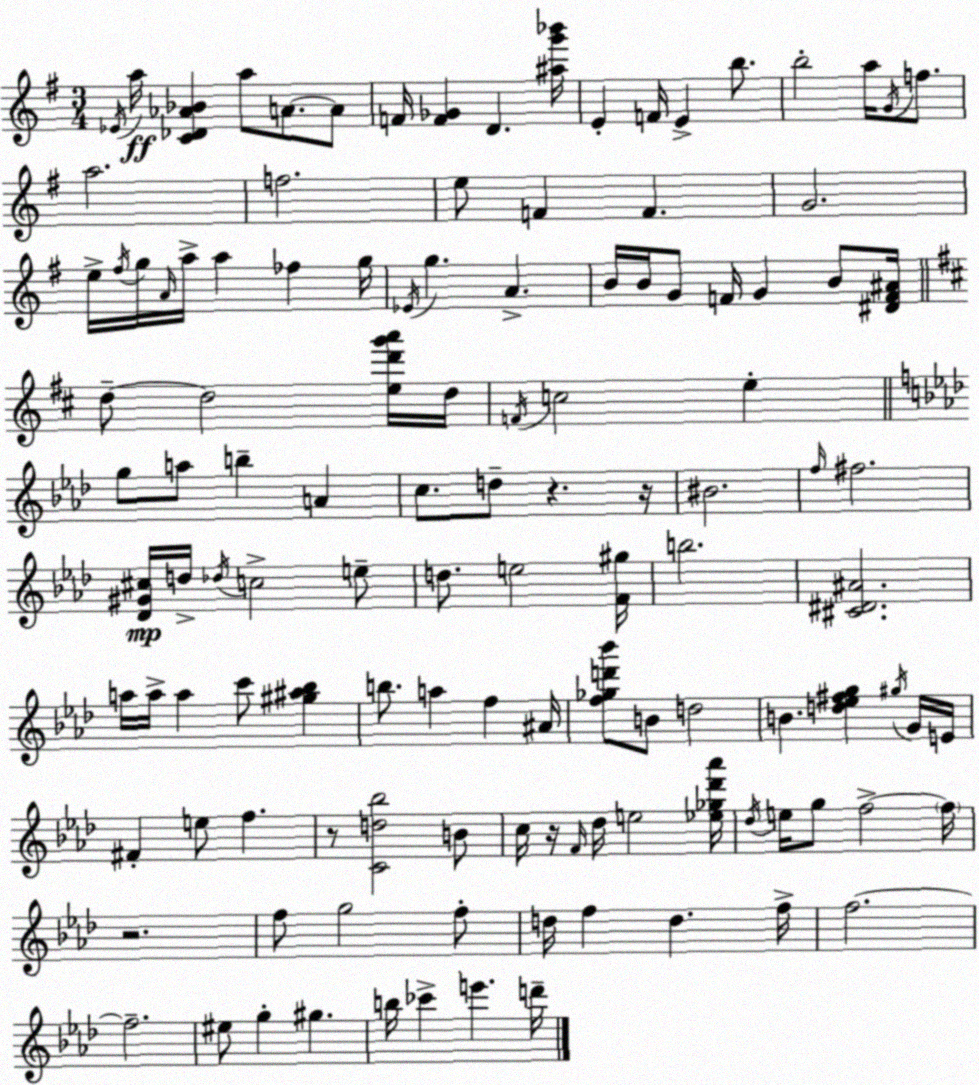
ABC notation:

X:1
T:
M:3/4
L:1/8
K:Em
{/_E/2} !ff!a/2 [C_D_A_B]2 =a =A3/2- =A | =F/2 [=F_G]2 D3 [^a=g'_b']/2 | .E2 =F/2 !accent!E2 b3/2 | .b4 a/2 {/G/2} =f3/2 |
a6 | =f6 | e =F2 =F3 | G6 |
!accent!e/2 {/f/2} g/2 {A/2} !accent!a/2 a2 _f2 g/2 | {/_E/2} g3 !accent!A3 | B/2 B/2 G =F/2 G2 B [^D=F^A]/2 ||
K:D
!tenuto!d- d4 [ed'g'a']/2 d/2 | {/=F/2} =c4 .e2 ||
K:Ab
g =a !tenuto!=b2 =A2 | c3/2 !tenuto!=d z3 z/2 | ^B6 | {f/2} ^f6 |
!mp![D^G^c]/2 !accent!=d/2 {/_d/2} !accent!=c4 !tenuto!=e | =d3/2 =e4 [F^g]/2 | =b6 | [^C^D^A]6 |
=a/2 !accent!=a/2 =a2 c' [^g^ab]2 | =b3/2 =a2 f2 ^A/2 | [f_g=d'b'] =B =d4 | =B3 [=de^fg]2 {/^g/2} =G/2 =E/2 |
.^F2 =e =f3 | z [C=db]4 =B | c/2 z/2 {F/2} d/2 =e4 [_e_gd'a']/2 | {/d/2} =e/2 g !accent!f4- f/2 |
z6 | f g4 .f | =d/2 f2 =d3 !accent!f/2 | f6- |
!tenuto!f6 | ^e .g2 ^g3 | =b/2 !accent!_c'2 =e'3 !tenuto!=d'/2 |]